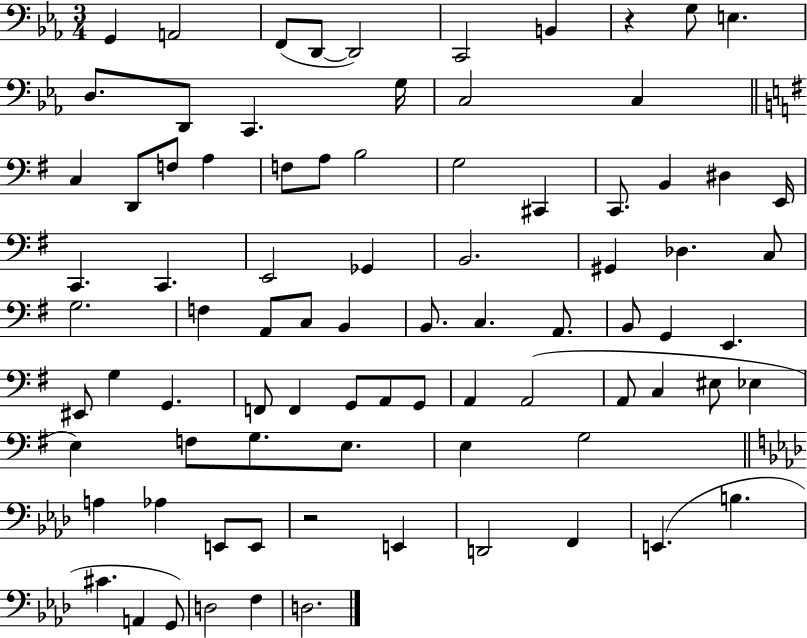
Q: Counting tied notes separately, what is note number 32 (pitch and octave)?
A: Gb2